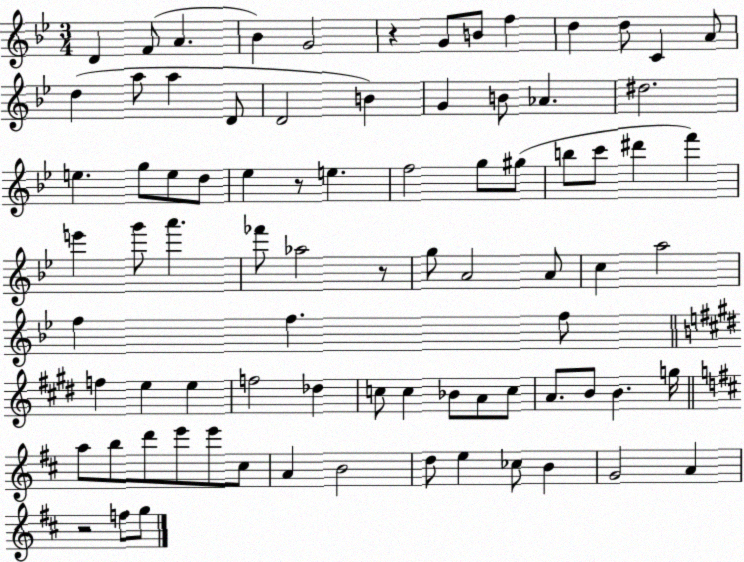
X:1
T:
M:3/4
L:1/8
K:Bb
D2 (F A3 | B2) G4 | z2 G =B f2 | d2 d C2 A |
(d2 a a2 D | D4 =B2) | G2 =B _A3 | ^d6 |
=e3 g =e d | e2 z =e3 | f4 g (^g | =b c' ^d'2 f'2) |
=e'2 g' a'3 | _f' _a4 z | g A4 A | c2 a4 |
f2 f3 f ||
K:E
=f2 e2 e2 | =f4 _d2 | =c =c2 _B A =c | A3/2 B B3 =g/2 ||
K:Bm
a b d' e' e' c | A2 B4 | d e2 _c B2 | G4 A2 |
z4 =f g |]